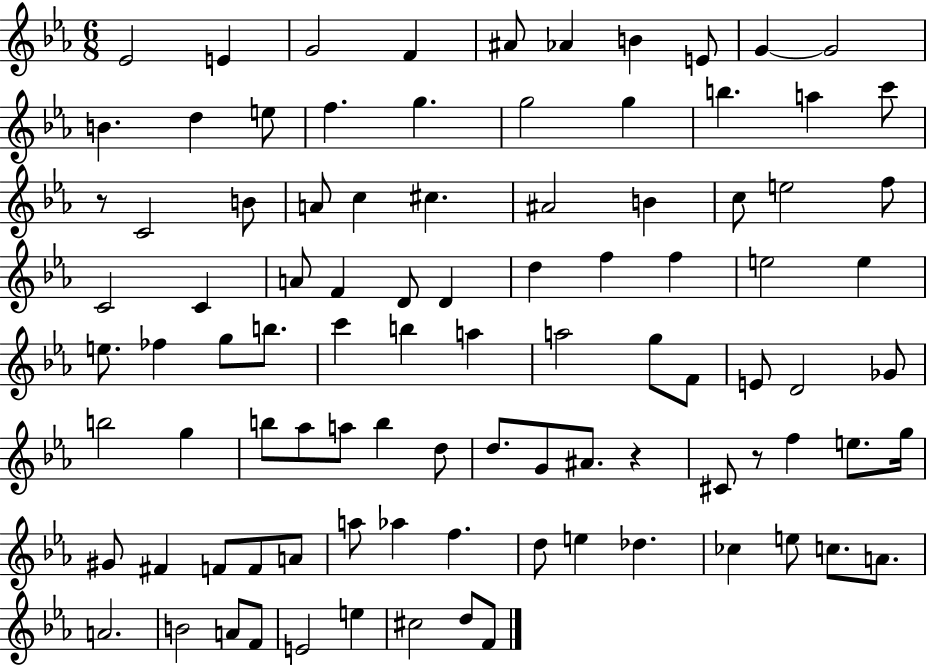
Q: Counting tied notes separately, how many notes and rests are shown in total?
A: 95